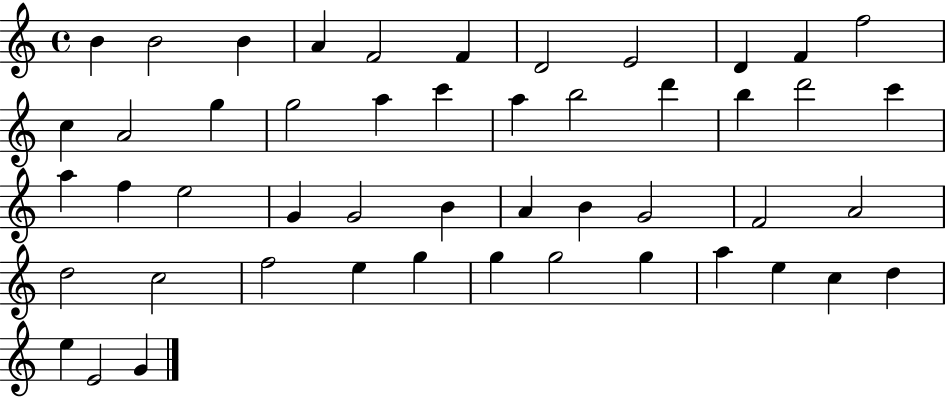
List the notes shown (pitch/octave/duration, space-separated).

B4/q B4/h B4/q A4/q F4/h F4/q D4/h E4/h D4/q F4/q F5/h C5/q A4/h G5/q G5/h A5/q C6/q A5/q B5/h D6/q B5/q D6/h C6/q A5/q F5/q E5/h G4/q G4/h B4/q A4/q B4/q G4/h F4/h A4/h D5/h C5/h F5/h E5/q G5/q G5/q G5/h G5/q A5/q E5/q C5/q D5/q E5/q E4/h G4/q